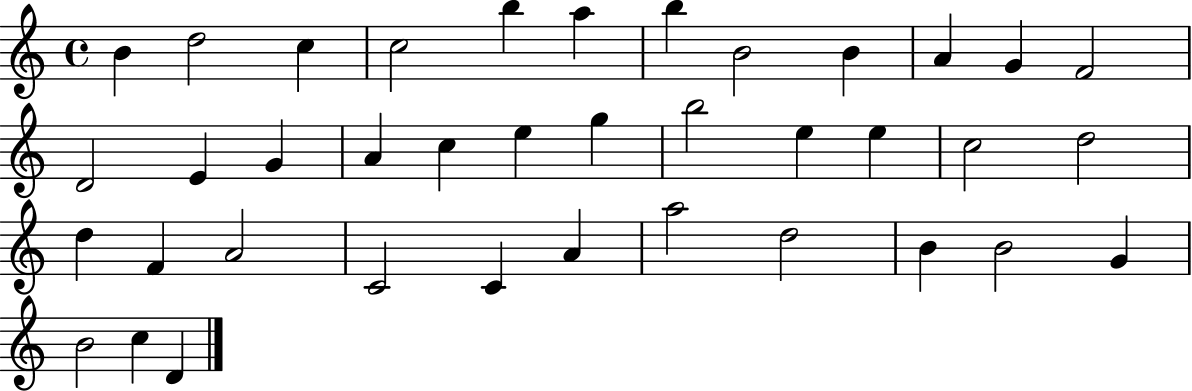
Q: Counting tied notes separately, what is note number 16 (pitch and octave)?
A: A4